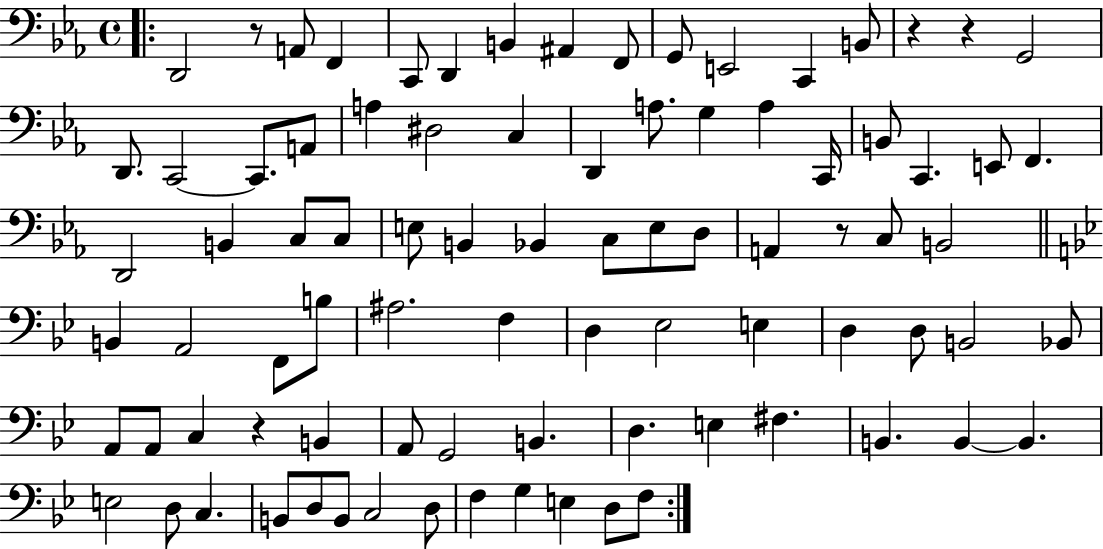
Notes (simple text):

D2/h R/e A2/e F2/q C2/e D2/q B2/q A#2/q F2/e G2/e E2/h C2/q B2/e R/q R/q G2/h D2/e. C2/h C2/e. A2/e A3/q D#3/h C3/q D2/q A3/e. G3/q A3/q C2/s B2/e C2/q. E2/e F2/q. D2/h B2/q C3/e C3/e E3/e B2/q Bb2/q C3/e E3/e D3/e A2/q R/e C3/e B2/h B2/q A2/h F2/e B3/e A#3/h. F3/q D3/q Eb3/h E3/q D3/q D3/e B2/h Bb2/e A2/e A2/e C3/q R/q B2/q A2/e G2/h B2/q. D3/q. E3/q F#3/q. B2/q. B2/q B2/q. E3/h D3/e C3/q. B2/e D3/e B2/e C3/h D3/e F3/q G3/q E3/q D3/e F3/e